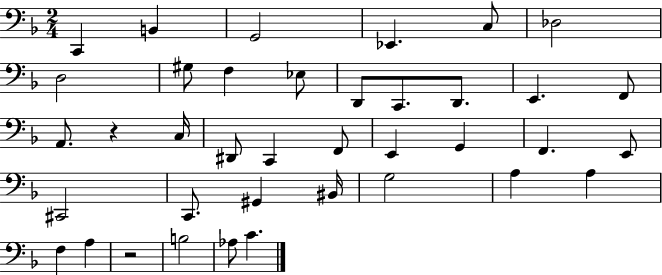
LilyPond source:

{
  \clef bass
  \numericTimeSignature
  \time 2/4
  \key f \major
  c,4 b,4 | g,2 | ees,4. c8 | des2 | \break d2 | gis8 f4 ees8 | d,8 c,8. d,8. | e,4. f,8 | \break a,8. r4 c16 | dis,8 c,4 f,8 | e,4 g,4 | f,4. e,8 | \break cis,2 | c,8. gis,4 bis,16 | g2 | a4 a4 | \break f4 a4 | r2 | b2 | aes8 c'4. | \break \bar "|."
}